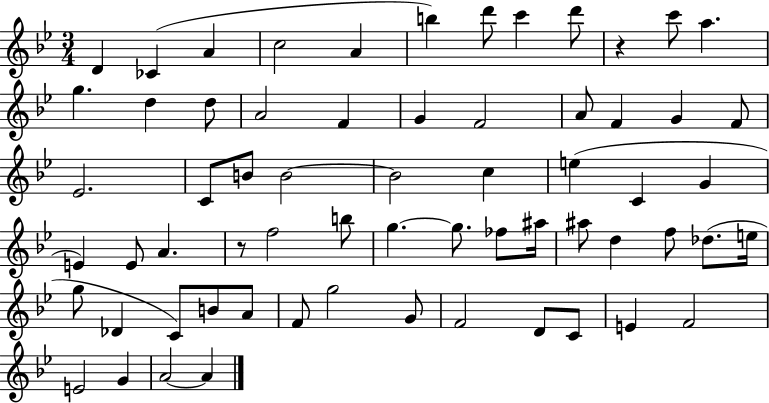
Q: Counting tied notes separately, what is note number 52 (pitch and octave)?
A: G5